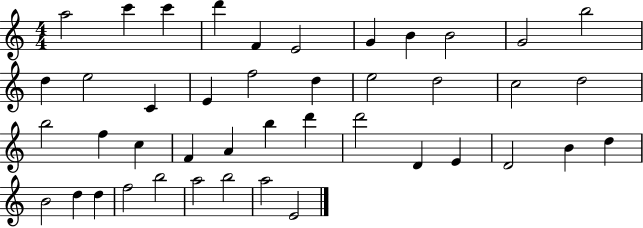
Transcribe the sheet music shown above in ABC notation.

X:1
T:
M:4/4
L:1/8
K:C
a4 c'2 c'2 | d'2 F2 E4 | G2 B2 B4 | G4 b4 |
d2 e4 C2 | E2 f4 d2 | e4 d4 | c4 d4 |
b4 f2 c2 | F2 A2 b2 d'2 | d'4 D2 E2 | D4 B2 d2 |
B4 d2 d2 | f4 b4 | a4 b4 | a4 E4 |]